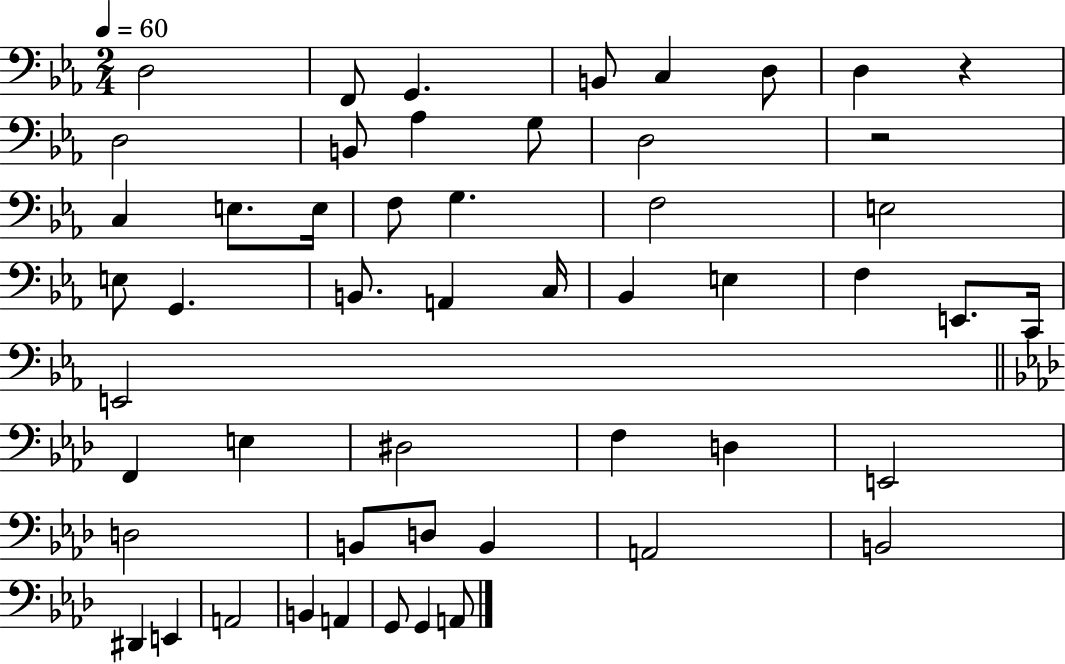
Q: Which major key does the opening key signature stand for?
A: Eb major